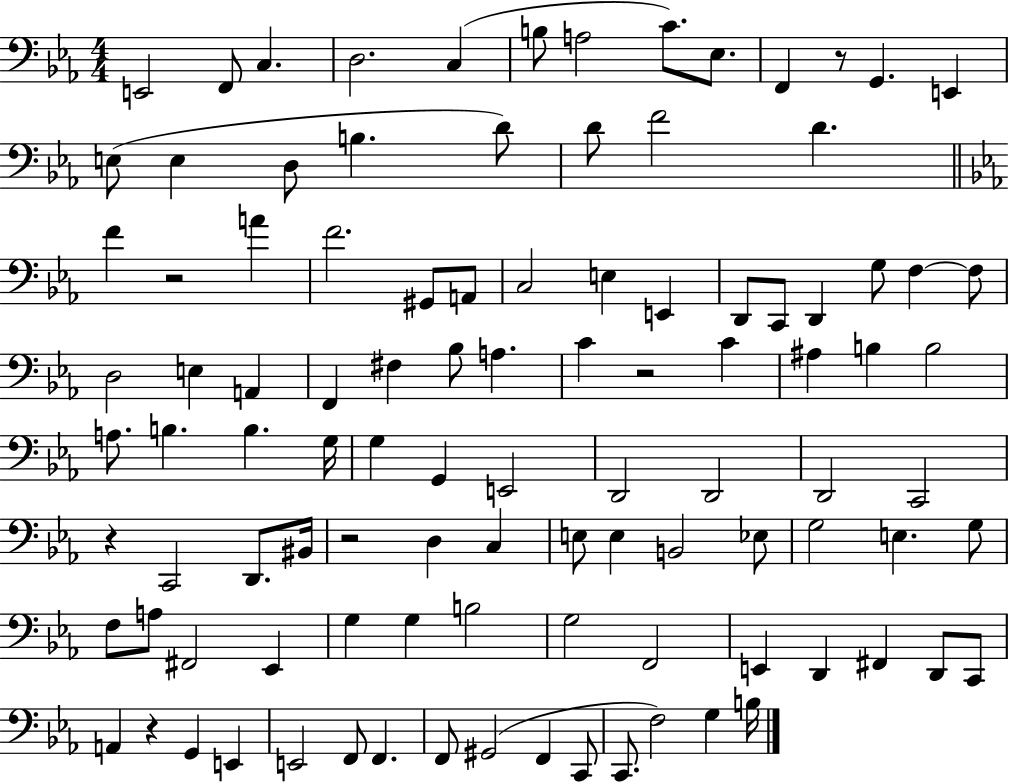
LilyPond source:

{
  \clef bass
  \numericTimeSignature
  \time 4/4
  \key ees \major
  e,2 f,8 c4. | d2. c4( | b8 a2 c'8.) ees8. | f,4 r8 g,4. e,4 | \break e8( e4 d8 b4. d'8) | d'8 f'2 d'4. | \bar "||" \break \key ees \major f'4 r2 a'4 | f'2. gis,8 a,8 | c2 e4 e,4 | d,8 c,8 d,4 g8 f4~ f8 | \break d2 e4 a,4 | f,4 fis4 bes8 a4. | c'4 r2 c'4 | ais4 b4 b2 | \break a8. b4. b4. g16 | g4 g,4 e,2 | d,2 d,2 | d,2 c,2 | \break r4 c,2 d,8. bis,16 | r2 d4 c4 | e8 e4 b,2 ees8 | g2 e4. g8 | \break f8 a8 fis,2 ees,4 | g4 g4 b2 | g2 f,2 | e,4 d,4 fis,4 d,8 c,8 | \break a,4 r4 g,4 e,4 | e,2 f,8 f,4. | f,8 gis,2( f,4 c,8 | c,8. f2) g4 b16 | \break \bar "|."
}